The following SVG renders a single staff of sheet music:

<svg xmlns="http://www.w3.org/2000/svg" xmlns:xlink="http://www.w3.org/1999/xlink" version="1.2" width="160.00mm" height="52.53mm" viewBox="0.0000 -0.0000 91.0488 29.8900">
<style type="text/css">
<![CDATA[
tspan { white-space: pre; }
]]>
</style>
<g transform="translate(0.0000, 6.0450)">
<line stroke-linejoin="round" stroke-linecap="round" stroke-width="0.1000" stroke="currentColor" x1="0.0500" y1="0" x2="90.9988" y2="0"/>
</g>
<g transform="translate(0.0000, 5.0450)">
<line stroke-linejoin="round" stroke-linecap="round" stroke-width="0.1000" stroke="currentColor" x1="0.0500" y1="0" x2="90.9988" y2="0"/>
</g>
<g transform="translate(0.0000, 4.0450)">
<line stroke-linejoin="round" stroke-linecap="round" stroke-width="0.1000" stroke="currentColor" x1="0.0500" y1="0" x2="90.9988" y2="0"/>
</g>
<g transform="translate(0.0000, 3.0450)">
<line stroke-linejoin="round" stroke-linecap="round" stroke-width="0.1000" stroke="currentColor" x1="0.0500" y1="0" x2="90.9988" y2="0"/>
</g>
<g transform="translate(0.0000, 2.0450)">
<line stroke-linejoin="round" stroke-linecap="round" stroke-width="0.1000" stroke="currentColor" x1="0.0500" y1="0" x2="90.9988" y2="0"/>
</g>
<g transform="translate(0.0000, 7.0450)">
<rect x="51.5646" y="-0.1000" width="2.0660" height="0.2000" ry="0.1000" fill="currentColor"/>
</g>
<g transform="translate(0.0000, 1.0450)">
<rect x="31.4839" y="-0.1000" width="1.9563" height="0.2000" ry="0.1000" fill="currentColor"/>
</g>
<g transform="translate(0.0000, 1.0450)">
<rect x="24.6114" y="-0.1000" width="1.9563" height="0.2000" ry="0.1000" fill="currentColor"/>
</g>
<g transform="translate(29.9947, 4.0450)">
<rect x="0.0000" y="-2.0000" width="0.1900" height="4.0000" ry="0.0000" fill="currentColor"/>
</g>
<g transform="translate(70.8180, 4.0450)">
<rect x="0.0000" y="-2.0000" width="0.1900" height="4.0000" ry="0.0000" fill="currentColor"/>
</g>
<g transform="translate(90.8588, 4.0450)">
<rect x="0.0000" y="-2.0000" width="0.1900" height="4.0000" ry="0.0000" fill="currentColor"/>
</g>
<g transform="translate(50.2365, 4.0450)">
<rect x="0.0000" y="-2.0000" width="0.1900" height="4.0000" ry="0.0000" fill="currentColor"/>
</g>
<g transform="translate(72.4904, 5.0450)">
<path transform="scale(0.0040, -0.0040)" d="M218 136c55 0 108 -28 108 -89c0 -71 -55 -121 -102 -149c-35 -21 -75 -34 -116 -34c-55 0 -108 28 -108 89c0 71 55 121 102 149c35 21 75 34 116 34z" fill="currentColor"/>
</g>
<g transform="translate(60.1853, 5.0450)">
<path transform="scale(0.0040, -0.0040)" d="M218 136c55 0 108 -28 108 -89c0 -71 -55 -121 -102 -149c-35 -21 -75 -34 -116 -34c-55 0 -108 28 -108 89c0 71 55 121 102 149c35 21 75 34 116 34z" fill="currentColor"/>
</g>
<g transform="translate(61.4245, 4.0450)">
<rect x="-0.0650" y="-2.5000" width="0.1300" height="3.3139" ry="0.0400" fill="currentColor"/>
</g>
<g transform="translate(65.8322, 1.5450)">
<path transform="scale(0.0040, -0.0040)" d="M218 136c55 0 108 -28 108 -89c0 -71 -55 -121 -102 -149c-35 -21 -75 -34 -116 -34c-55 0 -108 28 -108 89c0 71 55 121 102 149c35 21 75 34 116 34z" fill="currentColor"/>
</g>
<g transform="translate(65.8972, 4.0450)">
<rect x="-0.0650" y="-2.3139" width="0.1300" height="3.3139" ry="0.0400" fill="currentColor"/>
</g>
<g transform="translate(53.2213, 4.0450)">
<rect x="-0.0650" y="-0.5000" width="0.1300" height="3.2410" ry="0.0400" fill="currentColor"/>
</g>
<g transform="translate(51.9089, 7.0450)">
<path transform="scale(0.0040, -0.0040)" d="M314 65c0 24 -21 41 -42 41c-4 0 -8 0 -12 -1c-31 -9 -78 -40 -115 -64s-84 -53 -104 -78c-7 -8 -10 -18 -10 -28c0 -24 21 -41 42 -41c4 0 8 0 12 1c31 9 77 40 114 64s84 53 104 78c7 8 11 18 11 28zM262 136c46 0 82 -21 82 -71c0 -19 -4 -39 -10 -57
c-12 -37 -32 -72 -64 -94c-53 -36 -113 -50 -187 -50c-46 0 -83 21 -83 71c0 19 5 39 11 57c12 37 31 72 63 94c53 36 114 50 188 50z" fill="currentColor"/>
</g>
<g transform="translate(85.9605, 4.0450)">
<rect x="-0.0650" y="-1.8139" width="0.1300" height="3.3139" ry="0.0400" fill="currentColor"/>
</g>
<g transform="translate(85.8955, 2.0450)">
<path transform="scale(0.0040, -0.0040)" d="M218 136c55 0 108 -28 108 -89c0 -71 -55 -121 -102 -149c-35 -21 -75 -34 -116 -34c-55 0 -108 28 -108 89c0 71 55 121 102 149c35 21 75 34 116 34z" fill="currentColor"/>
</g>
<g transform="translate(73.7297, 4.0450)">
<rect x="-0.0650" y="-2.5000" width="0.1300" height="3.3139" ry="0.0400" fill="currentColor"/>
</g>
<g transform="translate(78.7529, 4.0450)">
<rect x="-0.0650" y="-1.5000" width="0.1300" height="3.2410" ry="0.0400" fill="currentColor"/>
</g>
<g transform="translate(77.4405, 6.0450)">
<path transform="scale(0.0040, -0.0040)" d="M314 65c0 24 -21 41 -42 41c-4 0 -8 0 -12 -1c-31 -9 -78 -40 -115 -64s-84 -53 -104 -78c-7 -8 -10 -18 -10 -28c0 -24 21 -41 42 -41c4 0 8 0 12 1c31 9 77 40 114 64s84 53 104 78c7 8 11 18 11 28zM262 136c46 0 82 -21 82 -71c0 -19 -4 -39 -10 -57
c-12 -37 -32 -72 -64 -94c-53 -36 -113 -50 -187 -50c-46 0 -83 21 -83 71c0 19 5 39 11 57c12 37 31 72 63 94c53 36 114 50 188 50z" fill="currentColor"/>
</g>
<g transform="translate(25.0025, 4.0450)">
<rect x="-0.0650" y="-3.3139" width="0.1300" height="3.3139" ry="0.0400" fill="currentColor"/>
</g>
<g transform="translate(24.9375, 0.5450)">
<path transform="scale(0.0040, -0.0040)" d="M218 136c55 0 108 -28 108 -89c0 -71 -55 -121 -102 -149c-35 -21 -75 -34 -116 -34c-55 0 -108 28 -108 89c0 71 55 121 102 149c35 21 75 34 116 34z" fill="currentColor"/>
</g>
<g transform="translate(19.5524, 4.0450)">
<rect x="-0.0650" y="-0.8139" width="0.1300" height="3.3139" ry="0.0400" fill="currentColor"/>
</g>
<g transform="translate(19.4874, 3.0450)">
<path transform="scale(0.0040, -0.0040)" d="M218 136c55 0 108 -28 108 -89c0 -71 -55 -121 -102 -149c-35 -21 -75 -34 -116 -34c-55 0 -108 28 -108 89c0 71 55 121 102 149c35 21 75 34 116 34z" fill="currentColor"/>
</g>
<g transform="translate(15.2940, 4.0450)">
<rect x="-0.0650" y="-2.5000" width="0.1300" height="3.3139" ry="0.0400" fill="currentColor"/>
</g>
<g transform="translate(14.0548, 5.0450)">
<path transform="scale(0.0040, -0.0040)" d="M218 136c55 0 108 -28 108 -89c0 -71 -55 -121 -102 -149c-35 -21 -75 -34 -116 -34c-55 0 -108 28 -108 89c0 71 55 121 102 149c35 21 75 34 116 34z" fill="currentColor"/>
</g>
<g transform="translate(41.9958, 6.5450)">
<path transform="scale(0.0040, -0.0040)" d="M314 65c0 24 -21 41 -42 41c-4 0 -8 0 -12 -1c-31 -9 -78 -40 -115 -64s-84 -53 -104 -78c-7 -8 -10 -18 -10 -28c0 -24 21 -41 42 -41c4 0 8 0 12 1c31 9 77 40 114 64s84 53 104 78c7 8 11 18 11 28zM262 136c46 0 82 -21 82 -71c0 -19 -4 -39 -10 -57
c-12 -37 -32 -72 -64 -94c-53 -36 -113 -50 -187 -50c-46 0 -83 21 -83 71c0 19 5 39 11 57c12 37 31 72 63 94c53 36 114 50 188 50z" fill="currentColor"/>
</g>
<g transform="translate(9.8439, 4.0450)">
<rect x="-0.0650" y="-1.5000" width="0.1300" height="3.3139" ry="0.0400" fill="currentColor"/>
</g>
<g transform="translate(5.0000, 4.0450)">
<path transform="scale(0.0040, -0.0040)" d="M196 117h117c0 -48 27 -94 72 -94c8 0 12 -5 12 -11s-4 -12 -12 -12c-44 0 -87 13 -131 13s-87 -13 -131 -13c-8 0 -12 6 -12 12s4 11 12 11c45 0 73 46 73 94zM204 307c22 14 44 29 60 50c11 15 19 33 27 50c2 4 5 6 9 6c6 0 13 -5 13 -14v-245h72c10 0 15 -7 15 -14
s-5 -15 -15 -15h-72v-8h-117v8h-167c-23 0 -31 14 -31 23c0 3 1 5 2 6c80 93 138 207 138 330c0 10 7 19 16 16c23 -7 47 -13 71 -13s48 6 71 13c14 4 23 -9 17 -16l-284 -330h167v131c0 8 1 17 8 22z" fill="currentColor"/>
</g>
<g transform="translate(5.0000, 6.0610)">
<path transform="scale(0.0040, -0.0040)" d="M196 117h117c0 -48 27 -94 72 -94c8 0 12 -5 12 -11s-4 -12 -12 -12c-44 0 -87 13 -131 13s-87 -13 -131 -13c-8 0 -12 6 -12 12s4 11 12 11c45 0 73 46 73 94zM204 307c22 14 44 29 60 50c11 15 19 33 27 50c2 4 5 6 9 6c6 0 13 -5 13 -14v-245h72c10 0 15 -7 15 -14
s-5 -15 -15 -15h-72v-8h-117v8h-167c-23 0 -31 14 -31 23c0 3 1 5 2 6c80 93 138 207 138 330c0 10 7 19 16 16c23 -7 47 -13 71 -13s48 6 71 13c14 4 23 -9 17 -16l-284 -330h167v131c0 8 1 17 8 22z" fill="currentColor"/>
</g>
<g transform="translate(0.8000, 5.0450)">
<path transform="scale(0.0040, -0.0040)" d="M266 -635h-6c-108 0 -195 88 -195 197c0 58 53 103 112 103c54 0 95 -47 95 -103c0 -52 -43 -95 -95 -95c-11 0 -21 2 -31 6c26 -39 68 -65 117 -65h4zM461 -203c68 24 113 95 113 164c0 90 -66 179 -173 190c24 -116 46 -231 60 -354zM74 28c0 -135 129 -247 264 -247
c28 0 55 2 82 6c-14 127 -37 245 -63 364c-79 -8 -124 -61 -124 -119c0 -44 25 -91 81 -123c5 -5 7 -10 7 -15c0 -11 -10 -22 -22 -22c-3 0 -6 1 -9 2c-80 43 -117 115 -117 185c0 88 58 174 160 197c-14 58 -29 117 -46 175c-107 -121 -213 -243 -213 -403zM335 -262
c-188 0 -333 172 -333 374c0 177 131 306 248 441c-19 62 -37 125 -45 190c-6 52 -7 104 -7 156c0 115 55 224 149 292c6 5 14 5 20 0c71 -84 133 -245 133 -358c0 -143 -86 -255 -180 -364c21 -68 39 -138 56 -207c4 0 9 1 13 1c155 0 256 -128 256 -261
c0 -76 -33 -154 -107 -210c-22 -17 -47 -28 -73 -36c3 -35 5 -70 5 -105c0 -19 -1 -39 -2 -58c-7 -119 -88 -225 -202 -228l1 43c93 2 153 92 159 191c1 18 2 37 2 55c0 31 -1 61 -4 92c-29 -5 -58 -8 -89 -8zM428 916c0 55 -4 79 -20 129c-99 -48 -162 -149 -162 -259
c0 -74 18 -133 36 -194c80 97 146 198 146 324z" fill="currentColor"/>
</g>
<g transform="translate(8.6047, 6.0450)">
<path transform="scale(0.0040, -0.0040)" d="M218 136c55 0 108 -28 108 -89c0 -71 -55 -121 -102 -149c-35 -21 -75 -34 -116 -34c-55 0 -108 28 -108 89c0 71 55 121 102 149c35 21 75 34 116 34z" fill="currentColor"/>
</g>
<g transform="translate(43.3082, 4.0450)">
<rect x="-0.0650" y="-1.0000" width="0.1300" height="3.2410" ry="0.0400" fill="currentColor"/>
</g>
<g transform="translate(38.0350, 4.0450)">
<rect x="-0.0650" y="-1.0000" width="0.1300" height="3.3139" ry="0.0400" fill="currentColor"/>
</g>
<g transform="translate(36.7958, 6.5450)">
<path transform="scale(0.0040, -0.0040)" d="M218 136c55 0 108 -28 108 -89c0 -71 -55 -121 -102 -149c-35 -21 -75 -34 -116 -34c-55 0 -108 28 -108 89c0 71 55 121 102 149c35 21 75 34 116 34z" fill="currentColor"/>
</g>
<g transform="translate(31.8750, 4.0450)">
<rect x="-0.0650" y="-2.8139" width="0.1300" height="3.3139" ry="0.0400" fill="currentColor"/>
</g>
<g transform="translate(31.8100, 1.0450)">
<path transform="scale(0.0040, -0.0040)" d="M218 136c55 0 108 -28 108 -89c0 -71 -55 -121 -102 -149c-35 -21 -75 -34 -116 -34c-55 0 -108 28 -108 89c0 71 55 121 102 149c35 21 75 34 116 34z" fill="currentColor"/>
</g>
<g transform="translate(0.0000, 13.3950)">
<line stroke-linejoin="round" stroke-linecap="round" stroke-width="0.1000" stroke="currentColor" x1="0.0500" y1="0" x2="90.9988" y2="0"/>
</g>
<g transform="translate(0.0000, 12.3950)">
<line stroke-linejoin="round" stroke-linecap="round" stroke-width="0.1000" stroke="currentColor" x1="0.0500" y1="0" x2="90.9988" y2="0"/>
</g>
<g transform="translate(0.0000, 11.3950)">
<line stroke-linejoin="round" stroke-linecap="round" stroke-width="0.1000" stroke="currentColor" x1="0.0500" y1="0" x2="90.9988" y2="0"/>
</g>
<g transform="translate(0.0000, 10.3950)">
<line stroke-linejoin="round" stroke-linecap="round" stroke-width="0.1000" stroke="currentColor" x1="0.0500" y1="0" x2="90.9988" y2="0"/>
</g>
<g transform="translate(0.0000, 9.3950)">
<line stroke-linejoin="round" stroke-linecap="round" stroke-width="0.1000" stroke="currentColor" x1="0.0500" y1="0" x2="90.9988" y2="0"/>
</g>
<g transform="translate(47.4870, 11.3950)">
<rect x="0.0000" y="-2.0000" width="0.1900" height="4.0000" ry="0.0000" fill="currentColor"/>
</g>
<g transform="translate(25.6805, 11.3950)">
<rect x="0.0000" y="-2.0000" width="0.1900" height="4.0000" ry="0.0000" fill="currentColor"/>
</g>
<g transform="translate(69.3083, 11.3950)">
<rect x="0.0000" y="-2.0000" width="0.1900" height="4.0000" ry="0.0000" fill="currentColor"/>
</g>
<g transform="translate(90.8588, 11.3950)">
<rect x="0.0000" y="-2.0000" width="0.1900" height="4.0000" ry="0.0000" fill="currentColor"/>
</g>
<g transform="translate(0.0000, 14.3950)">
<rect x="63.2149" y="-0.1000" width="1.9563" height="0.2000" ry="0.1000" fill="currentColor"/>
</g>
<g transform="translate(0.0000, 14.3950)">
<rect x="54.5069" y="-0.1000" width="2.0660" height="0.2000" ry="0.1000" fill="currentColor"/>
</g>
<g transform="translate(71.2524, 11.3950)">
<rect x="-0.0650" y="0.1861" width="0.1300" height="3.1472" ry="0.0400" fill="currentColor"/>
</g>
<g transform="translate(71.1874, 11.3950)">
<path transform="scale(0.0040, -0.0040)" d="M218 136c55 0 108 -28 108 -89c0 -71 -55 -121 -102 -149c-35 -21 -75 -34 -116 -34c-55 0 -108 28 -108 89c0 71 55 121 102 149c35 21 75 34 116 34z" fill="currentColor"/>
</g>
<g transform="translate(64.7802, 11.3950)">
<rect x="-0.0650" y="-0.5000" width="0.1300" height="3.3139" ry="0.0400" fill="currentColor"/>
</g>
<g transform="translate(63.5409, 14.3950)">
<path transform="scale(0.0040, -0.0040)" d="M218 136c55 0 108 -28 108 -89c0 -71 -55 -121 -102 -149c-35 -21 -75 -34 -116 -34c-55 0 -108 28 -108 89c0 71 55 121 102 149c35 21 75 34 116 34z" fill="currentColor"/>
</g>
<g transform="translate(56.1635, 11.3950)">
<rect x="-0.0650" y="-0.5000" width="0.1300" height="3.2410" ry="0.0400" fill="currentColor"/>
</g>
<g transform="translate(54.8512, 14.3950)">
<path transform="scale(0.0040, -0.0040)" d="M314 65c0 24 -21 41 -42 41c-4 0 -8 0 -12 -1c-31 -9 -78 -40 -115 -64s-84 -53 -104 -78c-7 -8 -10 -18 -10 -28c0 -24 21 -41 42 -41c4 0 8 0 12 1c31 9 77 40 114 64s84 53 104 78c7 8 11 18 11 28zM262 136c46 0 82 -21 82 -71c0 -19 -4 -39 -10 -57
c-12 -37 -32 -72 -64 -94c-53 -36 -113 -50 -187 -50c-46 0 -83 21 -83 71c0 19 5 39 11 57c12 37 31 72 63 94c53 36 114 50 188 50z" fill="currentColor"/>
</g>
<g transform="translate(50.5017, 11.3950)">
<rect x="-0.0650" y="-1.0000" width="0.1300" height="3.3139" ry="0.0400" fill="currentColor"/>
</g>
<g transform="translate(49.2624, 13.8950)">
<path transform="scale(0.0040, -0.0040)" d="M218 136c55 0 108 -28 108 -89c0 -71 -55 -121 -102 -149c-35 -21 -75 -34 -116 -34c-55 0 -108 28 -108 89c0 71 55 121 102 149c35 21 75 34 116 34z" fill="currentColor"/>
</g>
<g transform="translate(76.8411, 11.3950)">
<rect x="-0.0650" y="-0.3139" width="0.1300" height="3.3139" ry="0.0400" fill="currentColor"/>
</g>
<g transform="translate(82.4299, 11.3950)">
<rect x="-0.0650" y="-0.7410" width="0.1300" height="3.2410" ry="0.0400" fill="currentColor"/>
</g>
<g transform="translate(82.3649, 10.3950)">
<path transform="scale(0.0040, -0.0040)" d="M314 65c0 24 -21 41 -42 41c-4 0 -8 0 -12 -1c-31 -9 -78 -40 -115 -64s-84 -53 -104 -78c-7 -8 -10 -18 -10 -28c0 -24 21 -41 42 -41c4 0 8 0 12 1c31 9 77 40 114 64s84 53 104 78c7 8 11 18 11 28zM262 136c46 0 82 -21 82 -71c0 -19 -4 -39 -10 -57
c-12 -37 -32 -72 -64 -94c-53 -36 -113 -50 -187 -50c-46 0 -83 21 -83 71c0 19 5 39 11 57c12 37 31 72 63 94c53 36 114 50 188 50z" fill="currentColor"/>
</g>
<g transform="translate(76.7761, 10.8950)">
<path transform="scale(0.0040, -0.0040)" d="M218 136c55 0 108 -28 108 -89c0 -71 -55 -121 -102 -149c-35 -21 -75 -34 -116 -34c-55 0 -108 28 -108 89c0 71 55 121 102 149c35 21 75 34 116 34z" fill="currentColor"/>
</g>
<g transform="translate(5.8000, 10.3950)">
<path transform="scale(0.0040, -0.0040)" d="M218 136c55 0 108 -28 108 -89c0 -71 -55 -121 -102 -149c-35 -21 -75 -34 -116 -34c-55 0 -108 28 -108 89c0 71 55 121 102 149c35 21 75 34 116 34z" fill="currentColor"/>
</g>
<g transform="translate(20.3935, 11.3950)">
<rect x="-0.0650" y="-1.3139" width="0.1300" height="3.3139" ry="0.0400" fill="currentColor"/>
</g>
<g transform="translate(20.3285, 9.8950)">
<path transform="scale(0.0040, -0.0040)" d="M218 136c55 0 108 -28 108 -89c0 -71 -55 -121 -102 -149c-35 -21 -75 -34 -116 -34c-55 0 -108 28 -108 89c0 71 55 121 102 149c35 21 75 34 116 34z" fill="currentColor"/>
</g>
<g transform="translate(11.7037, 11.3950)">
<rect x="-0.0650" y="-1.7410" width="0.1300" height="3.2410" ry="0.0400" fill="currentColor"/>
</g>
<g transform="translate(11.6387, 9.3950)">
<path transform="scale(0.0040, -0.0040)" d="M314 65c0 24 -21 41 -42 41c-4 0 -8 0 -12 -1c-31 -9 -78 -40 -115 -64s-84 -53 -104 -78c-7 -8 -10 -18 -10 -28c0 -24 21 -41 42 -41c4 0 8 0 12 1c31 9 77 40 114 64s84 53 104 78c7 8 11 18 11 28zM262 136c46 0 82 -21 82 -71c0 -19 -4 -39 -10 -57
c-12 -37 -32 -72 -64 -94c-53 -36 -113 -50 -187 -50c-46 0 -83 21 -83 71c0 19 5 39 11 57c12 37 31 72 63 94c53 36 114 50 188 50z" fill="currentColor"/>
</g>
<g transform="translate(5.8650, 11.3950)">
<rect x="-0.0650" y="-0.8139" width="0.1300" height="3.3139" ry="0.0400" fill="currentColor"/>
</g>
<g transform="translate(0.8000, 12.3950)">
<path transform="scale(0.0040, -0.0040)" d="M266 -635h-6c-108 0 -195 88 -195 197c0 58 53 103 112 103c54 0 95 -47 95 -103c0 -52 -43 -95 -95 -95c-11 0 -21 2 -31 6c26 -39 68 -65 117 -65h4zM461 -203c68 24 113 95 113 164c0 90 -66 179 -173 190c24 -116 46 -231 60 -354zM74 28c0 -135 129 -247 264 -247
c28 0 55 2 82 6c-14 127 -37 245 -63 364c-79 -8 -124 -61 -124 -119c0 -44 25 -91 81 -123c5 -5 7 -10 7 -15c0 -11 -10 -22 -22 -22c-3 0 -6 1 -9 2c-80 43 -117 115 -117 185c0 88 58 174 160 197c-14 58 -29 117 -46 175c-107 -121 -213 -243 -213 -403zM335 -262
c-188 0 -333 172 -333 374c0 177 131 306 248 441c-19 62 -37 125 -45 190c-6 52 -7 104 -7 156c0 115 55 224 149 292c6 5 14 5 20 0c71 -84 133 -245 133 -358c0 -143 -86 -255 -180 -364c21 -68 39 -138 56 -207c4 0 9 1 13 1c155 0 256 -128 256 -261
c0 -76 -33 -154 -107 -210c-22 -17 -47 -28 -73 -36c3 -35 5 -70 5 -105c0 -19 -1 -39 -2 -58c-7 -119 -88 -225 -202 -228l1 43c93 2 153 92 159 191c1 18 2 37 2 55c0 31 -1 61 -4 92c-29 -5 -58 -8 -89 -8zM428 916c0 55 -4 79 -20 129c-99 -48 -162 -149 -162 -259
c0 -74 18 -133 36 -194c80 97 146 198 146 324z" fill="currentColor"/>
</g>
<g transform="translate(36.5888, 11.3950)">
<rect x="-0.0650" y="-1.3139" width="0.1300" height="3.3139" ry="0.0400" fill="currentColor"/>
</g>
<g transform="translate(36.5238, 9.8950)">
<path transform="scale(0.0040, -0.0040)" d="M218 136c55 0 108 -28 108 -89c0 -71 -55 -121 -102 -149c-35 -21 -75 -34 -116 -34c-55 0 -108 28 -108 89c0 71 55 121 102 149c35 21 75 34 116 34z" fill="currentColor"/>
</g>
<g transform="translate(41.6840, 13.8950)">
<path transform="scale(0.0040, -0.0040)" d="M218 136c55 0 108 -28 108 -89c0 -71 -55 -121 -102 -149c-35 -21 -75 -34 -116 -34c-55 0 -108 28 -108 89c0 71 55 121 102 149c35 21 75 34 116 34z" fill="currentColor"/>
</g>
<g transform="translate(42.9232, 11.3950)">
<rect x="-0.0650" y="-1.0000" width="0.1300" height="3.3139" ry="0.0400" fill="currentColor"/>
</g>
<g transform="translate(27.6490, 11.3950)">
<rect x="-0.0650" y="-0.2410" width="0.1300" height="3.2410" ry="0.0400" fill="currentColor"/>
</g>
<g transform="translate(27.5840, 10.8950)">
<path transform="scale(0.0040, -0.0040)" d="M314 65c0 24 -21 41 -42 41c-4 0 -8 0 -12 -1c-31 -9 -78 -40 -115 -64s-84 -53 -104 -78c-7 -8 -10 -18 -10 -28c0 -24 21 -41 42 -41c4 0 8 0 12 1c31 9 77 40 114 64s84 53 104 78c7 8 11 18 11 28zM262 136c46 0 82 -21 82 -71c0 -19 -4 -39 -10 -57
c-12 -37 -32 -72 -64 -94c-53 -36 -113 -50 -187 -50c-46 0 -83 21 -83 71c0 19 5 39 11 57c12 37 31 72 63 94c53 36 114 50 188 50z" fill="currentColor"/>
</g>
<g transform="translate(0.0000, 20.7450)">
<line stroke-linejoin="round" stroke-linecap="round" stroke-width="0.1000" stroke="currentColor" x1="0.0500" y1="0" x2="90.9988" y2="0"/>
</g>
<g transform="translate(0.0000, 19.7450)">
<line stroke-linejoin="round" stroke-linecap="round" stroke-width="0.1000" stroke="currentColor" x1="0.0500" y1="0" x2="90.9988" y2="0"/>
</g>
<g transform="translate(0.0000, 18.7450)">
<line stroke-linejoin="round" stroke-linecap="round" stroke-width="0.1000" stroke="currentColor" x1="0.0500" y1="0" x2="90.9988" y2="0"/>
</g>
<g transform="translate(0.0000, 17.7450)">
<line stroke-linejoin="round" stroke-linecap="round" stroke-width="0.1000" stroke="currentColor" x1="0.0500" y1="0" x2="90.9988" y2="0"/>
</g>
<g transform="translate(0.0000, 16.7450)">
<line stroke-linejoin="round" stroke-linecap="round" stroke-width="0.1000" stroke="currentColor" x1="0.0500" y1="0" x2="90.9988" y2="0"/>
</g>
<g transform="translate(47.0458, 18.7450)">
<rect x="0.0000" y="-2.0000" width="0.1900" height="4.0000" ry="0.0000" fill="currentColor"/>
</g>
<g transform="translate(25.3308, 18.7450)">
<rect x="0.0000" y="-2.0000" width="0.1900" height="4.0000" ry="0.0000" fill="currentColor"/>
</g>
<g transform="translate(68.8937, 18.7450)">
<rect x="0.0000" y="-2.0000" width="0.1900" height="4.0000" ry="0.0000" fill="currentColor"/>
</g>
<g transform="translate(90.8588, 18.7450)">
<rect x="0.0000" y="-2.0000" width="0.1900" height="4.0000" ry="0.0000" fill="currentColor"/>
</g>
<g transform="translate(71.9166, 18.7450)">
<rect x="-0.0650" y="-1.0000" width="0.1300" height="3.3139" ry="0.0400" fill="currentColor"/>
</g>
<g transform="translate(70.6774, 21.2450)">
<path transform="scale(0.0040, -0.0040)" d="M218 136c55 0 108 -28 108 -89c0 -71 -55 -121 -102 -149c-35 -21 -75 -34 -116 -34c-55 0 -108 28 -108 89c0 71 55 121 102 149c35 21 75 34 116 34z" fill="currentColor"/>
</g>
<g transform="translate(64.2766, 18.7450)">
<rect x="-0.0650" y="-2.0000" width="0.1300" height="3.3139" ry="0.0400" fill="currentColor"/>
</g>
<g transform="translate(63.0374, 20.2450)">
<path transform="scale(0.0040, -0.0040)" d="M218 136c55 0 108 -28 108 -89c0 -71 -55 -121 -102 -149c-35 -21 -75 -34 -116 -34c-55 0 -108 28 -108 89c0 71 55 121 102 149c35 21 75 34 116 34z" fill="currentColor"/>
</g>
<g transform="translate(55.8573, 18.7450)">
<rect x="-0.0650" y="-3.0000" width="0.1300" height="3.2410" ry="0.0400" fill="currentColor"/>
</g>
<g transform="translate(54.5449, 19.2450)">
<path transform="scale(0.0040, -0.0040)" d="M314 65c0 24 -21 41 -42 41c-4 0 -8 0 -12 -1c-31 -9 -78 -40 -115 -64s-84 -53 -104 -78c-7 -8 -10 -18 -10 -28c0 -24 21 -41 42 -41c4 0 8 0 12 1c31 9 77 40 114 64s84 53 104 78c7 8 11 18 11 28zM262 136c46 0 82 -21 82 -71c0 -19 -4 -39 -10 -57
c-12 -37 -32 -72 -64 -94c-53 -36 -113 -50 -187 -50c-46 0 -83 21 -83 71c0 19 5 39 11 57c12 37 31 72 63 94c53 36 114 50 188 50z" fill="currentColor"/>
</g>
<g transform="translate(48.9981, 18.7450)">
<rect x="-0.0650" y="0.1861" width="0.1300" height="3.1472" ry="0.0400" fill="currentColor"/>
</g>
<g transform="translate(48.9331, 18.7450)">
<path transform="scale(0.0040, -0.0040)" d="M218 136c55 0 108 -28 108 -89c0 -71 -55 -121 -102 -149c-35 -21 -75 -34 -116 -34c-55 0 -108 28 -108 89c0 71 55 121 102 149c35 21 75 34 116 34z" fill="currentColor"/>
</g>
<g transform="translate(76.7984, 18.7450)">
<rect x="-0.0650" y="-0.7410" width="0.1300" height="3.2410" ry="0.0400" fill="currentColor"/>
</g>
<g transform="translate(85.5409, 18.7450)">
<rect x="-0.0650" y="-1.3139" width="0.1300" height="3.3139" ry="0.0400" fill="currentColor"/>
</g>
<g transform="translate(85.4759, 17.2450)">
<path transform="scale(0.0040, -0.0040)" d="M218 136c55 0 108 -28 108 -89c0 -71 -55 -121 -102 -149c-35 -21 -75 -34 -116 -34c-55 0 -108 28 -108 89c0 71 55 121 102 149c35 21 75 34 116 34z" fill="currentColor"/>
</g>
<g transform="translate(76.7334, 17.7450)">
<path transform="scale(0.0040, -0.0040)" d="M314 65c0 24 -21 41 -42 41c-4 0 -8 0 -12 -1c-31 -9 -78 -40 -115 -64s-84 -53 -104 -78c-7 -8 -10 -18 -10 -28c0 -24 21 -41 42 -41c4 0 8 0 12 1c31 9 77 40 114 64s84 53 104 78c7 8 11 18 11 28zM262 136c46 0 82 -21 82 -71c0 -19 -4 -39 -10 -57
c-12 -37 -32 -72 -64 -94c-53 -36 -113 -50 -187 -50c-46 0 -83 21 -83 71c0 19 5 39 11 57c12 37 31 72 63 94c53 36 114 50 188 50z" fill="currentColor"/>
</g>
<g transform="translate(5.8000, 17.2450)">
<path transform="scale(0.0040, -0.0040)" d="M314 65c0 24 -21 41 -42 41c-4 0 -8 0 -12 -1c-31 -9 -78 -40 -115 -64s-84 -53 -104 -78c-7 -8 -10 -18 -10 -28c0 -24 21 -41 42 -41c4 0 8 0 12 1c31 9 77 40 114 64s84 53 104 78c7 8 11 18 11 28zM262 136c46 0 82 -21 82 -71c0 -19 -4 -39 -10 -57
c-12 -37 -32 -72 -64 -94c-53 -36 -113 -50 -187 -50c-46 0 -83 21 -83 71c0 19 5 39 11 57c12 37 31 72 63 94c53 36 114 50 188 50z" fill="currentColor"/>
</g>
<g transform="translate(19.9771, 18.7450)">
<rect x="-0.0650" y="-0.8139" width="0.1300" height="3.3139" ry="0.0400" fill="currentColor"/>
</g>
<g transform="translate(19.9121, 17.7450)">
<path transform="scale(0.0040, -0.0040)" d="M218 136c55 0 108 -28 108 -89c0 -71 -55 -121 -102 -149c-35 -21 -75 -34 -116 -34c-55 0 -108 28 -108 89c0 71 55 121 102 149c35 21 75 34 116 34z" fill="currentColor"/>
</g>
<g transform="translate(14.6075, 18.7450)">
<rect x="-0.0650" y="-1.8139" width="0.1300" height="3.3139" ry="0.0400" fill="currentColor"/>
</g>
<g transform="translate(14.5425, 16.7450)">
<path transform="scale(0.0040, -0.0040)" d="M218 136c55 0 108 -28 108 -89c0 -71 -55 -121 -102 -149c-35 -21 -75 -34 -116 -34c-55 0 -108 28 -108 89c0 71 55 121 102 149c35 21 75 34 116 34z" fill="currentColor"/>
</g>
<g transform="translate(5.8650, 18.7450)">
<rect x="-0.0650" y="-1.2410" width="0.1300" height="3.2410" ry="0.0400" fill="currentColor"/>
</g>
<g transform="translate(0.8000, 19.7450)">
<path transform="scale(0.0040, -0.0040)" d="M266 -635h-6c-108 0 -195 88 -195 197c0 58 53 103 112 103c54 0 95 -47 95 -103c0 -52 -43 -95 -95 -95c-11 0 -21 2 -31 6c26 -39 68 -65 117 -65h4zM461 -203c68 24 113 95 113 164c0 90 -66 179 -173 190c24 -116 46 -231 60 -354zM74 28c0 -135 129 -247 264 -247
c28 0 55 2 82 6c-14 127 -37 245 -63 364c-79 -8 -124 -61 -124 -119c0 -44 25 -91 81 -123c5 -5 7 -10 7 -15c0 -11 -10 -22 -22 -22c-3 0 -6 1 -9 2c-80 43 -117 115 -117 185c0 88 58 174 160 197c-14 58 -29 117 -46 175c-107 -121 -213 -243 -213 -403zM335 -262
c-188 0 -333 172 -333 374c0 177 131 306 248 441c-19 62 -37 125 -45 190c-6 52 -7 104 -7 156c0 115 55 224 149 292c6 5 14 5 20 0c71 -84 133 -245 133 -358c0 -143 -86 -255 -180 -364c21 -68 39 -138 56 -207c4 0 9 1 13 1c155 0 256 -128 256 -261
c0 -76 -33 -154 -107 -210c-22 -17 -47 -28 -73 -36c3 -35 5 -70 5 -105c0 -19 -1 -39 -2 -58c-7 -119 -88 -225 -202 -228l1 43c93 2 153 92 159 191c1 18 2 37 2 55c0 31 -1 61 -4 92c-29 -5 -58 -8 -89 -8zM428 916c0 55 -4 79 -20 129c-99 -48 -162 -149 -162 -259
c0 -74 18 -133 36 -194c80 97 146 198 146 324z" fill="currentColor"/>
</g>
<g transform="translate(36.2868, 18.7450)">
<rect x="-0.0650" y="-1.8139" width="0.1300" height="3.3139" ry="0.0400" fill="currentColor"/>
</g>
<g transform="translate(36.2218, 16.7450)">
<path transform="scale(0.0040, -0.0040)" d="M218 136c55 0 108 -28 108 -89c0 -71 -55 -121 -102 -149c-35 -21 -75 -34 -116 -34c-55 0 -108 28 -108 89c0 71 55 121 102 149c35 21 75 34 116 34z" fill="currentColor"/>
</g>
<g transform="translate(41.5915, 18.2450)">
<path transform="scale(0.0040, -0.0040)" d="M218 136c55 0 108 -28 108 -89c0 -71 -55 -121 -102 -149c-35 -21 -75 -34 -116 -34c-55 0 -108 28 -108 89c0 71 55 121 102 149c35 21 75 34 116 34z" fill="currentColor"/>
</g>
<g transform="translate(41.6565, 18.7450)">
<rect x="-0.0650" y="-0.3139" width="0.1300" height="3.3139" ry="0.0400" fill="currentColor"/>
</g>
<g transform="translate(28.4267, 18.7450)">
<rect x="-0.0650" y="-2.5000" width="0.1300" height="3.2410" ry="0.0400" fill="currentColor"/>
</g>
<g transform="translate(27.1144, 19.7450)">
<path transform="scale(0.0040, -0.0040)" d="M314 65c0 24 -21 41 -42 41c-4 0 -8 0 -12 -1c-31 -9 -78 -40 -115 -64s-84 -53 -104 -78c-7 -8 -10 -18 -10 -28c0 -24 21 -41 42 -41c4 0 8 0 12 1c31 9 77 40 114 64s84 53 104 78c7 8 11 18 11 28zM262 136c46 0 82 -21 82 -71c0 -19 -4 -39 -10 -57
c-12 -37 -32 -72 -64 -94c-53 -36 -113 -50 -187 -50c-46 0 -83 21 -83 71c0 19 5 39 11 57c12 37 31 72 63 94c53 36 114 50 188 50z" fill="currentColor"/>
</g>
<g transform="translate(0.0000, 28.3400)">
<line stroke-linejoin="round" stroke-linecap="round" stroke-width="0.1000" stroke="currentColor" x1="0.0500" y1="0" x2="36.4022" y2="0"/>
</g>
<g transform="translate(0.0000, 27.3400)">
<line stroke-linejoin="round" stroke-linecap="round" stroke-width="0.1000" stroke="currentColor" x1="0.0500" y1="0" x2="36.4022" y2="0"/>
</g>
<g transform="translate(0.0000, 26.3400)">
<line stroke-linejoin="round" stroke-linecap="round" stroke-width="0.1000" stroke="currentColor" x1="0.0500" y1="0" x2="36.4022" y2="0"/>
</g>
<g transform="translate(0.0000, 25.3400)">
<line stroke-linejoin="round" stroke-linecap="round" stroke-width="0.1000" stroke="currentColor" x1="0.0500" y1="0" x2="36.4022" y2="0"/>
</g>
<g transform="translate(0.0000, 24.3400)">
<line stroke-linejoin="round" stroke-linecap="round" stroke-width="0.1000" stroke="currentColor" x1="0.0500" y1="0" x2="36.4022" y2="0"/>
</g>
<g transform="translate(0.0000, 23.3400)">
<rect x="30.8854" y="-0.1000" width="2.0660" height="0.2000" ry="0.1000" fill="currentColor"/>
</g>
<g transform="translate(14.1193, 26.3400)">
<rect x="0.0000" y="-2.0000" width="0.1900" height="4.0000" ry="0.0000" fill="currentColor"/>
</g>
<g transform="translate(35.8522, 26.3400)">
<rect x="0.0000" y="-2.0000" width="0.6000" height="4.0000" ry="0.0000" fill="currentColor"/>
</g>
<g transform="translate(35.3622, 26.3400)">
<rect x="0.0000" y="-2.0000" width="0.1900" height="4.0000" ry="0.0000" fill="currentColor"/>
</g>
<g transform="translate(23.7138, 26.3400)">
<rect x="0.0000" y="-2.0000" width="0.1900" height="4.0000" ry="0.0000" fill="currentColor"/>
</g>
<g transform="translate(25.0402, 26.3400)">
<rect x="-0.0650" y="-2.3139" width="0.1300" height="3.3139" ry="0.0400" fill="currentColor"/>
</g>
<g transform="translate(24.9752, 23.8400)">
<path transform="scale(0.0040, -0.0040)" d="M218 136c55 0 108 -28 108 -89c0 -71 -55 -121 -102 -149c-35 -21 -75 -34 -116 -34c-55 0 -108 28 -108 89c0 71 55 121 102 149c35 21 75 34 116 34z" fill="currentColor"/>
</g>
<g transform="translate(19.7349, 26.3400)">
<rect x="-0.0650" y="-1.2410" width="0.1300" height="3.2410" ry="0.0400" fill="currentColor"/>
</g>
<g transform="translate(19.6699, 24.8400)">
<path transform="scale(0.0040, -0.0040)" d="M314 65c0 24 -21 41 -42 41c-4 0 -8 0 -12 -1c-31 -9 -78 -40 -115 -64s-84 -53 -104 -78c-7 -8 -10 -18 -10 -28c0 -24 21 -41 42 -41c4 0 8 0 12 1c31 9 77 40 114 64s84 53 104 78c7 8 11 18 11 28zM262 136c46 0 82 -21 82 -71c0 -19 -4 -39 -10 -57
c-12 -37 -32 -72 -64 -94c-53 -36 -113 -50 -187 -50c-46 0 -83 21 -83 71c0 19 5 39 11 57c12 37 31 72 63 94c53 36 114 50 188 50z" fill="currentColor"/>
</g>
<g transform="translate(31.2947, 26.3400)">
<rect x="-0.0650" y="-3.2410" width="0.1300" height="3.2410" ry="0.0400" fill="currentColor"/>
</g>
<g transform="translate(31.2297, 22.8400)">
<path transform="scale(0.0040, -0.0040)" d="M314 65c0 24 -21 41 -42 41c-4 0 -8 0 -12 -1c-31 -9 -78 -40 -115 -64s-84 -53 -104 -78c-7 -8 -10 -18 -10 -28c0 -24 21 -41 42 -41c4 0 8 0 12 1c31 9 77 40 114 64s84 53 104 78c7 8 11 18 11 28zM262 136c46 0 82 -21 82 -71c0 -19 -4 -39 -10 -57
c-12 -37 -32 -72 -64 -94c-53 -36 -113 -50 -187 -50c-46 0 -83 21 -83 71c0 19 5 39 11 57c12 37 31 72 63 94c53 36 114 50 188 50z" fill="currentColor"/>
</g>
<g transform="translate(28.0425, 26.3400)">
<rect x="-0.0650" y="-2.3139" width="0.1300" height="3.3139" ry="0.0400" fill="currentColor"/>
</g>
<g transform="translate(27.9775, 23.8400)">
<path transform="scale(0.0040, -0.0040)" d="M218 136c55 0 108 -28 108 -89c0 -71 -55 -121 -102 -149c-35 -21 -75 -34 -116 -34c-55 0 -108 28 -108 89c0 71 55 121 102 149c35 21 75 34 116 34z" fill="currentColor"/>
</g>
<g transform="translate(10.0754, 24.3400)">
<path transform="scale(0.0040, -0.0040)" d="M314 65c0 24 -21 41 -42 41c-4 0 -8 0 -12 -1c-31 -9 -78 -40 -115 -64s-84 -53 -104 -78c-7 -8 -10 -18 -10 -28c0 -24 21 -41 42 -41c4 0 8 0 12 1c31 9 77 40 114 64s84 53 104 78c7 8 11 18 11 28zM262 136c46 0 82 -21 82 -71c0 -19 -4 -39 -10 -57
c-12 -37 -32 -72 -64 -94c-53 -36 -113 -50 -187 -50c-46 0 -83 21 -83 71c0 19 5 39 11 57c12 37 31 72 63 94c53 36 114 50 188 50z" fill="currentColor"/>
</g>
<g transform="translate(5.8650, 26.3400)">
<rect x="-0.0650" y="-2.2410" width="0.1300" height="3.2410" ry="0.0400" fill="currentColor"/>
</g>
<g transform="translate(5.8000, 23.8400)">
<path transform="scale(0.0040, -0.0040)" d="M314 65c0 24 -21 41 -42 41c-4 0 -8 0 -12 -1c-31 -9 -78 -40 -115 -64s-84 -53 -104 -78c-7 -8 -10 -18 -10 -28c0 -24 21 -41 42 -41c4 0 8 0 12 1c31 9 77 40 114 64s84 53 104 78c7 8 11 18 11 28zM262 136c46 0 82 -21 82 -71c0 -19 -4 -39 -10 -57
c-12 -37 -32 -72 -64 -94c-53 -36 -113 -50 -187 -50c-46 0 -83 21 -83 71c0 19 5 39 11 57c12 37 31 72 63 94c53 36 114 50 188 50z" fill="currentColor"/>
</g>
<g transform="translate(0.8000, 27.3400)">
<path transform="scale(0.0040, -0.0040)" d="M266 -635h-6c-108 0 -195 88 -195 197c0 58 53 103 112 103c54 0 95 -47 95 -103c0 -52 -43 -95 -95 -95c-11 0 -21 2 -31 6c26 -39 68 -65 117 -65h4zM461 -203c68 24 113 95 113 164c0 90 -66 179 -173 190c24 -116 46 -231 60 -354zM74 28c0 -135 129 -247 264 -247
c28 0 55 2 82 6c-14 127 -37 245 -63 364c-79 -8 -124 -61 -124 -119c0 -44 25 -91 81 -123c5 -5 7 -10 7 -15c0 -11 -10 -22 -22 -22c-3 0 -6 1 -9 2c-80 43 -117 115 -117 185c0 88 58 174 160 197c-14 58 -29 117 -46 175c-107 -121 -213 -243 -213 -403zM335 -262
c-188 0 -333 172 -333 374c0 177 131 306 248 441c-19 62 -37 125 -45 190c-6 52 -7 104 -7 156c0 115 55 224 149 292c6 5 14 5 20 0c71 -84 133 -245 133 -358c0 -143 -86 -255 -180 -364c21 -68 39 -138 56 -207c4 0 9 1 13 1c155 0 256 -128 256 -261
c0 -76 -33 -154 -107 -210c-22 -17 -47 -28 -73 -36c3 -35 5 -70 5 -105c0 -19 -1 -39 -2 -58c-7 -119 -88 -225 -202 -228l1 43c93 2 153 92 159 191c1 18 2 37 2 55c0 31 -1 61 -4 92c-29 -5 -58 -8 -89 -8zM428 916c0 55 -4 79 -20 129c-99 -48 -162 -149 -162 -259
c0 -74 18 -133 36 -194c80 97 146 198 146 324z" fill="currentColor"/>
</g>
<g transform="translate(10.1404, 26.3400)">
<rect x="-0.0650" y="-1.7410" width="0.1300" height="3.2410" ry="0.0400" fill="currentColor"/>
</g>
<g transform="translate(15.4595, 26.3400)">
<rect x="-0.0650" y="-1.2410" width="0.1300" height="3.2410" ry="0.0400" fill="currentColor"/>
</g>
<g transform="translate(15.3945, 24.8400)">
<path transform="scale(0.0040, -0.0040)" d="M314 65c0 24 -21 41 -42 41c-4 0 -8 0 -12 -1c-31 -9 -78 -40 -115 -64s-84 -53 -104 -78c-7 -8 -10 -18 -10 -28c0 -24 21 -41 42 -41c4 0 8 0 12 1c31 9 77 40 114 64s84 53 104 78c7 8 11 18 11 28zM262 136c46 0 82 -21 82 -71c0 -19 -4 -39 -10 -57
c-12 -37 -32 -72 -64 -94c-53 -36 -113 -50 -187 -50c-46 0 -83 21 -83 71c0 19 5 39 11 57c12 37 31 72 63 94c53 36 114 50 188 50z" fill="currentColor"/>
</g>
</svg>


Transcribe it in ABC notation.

X:1
T:
M:4/4
L:1/8
K:C
E2 G2 d2 b2 | a2 D2 D4 | C4 G2 g2 | G2 E4 f2 |
d2 f4 e2 | c4 e2 D2 | D2 C4 C2 | B2 c2 d4 |
e4 f2 d2 | G4 f2 c2 | B2 A4 F2 | D2 d4 e2 |
g4 f4 | e4 e4 | g2 g2 b4 |]